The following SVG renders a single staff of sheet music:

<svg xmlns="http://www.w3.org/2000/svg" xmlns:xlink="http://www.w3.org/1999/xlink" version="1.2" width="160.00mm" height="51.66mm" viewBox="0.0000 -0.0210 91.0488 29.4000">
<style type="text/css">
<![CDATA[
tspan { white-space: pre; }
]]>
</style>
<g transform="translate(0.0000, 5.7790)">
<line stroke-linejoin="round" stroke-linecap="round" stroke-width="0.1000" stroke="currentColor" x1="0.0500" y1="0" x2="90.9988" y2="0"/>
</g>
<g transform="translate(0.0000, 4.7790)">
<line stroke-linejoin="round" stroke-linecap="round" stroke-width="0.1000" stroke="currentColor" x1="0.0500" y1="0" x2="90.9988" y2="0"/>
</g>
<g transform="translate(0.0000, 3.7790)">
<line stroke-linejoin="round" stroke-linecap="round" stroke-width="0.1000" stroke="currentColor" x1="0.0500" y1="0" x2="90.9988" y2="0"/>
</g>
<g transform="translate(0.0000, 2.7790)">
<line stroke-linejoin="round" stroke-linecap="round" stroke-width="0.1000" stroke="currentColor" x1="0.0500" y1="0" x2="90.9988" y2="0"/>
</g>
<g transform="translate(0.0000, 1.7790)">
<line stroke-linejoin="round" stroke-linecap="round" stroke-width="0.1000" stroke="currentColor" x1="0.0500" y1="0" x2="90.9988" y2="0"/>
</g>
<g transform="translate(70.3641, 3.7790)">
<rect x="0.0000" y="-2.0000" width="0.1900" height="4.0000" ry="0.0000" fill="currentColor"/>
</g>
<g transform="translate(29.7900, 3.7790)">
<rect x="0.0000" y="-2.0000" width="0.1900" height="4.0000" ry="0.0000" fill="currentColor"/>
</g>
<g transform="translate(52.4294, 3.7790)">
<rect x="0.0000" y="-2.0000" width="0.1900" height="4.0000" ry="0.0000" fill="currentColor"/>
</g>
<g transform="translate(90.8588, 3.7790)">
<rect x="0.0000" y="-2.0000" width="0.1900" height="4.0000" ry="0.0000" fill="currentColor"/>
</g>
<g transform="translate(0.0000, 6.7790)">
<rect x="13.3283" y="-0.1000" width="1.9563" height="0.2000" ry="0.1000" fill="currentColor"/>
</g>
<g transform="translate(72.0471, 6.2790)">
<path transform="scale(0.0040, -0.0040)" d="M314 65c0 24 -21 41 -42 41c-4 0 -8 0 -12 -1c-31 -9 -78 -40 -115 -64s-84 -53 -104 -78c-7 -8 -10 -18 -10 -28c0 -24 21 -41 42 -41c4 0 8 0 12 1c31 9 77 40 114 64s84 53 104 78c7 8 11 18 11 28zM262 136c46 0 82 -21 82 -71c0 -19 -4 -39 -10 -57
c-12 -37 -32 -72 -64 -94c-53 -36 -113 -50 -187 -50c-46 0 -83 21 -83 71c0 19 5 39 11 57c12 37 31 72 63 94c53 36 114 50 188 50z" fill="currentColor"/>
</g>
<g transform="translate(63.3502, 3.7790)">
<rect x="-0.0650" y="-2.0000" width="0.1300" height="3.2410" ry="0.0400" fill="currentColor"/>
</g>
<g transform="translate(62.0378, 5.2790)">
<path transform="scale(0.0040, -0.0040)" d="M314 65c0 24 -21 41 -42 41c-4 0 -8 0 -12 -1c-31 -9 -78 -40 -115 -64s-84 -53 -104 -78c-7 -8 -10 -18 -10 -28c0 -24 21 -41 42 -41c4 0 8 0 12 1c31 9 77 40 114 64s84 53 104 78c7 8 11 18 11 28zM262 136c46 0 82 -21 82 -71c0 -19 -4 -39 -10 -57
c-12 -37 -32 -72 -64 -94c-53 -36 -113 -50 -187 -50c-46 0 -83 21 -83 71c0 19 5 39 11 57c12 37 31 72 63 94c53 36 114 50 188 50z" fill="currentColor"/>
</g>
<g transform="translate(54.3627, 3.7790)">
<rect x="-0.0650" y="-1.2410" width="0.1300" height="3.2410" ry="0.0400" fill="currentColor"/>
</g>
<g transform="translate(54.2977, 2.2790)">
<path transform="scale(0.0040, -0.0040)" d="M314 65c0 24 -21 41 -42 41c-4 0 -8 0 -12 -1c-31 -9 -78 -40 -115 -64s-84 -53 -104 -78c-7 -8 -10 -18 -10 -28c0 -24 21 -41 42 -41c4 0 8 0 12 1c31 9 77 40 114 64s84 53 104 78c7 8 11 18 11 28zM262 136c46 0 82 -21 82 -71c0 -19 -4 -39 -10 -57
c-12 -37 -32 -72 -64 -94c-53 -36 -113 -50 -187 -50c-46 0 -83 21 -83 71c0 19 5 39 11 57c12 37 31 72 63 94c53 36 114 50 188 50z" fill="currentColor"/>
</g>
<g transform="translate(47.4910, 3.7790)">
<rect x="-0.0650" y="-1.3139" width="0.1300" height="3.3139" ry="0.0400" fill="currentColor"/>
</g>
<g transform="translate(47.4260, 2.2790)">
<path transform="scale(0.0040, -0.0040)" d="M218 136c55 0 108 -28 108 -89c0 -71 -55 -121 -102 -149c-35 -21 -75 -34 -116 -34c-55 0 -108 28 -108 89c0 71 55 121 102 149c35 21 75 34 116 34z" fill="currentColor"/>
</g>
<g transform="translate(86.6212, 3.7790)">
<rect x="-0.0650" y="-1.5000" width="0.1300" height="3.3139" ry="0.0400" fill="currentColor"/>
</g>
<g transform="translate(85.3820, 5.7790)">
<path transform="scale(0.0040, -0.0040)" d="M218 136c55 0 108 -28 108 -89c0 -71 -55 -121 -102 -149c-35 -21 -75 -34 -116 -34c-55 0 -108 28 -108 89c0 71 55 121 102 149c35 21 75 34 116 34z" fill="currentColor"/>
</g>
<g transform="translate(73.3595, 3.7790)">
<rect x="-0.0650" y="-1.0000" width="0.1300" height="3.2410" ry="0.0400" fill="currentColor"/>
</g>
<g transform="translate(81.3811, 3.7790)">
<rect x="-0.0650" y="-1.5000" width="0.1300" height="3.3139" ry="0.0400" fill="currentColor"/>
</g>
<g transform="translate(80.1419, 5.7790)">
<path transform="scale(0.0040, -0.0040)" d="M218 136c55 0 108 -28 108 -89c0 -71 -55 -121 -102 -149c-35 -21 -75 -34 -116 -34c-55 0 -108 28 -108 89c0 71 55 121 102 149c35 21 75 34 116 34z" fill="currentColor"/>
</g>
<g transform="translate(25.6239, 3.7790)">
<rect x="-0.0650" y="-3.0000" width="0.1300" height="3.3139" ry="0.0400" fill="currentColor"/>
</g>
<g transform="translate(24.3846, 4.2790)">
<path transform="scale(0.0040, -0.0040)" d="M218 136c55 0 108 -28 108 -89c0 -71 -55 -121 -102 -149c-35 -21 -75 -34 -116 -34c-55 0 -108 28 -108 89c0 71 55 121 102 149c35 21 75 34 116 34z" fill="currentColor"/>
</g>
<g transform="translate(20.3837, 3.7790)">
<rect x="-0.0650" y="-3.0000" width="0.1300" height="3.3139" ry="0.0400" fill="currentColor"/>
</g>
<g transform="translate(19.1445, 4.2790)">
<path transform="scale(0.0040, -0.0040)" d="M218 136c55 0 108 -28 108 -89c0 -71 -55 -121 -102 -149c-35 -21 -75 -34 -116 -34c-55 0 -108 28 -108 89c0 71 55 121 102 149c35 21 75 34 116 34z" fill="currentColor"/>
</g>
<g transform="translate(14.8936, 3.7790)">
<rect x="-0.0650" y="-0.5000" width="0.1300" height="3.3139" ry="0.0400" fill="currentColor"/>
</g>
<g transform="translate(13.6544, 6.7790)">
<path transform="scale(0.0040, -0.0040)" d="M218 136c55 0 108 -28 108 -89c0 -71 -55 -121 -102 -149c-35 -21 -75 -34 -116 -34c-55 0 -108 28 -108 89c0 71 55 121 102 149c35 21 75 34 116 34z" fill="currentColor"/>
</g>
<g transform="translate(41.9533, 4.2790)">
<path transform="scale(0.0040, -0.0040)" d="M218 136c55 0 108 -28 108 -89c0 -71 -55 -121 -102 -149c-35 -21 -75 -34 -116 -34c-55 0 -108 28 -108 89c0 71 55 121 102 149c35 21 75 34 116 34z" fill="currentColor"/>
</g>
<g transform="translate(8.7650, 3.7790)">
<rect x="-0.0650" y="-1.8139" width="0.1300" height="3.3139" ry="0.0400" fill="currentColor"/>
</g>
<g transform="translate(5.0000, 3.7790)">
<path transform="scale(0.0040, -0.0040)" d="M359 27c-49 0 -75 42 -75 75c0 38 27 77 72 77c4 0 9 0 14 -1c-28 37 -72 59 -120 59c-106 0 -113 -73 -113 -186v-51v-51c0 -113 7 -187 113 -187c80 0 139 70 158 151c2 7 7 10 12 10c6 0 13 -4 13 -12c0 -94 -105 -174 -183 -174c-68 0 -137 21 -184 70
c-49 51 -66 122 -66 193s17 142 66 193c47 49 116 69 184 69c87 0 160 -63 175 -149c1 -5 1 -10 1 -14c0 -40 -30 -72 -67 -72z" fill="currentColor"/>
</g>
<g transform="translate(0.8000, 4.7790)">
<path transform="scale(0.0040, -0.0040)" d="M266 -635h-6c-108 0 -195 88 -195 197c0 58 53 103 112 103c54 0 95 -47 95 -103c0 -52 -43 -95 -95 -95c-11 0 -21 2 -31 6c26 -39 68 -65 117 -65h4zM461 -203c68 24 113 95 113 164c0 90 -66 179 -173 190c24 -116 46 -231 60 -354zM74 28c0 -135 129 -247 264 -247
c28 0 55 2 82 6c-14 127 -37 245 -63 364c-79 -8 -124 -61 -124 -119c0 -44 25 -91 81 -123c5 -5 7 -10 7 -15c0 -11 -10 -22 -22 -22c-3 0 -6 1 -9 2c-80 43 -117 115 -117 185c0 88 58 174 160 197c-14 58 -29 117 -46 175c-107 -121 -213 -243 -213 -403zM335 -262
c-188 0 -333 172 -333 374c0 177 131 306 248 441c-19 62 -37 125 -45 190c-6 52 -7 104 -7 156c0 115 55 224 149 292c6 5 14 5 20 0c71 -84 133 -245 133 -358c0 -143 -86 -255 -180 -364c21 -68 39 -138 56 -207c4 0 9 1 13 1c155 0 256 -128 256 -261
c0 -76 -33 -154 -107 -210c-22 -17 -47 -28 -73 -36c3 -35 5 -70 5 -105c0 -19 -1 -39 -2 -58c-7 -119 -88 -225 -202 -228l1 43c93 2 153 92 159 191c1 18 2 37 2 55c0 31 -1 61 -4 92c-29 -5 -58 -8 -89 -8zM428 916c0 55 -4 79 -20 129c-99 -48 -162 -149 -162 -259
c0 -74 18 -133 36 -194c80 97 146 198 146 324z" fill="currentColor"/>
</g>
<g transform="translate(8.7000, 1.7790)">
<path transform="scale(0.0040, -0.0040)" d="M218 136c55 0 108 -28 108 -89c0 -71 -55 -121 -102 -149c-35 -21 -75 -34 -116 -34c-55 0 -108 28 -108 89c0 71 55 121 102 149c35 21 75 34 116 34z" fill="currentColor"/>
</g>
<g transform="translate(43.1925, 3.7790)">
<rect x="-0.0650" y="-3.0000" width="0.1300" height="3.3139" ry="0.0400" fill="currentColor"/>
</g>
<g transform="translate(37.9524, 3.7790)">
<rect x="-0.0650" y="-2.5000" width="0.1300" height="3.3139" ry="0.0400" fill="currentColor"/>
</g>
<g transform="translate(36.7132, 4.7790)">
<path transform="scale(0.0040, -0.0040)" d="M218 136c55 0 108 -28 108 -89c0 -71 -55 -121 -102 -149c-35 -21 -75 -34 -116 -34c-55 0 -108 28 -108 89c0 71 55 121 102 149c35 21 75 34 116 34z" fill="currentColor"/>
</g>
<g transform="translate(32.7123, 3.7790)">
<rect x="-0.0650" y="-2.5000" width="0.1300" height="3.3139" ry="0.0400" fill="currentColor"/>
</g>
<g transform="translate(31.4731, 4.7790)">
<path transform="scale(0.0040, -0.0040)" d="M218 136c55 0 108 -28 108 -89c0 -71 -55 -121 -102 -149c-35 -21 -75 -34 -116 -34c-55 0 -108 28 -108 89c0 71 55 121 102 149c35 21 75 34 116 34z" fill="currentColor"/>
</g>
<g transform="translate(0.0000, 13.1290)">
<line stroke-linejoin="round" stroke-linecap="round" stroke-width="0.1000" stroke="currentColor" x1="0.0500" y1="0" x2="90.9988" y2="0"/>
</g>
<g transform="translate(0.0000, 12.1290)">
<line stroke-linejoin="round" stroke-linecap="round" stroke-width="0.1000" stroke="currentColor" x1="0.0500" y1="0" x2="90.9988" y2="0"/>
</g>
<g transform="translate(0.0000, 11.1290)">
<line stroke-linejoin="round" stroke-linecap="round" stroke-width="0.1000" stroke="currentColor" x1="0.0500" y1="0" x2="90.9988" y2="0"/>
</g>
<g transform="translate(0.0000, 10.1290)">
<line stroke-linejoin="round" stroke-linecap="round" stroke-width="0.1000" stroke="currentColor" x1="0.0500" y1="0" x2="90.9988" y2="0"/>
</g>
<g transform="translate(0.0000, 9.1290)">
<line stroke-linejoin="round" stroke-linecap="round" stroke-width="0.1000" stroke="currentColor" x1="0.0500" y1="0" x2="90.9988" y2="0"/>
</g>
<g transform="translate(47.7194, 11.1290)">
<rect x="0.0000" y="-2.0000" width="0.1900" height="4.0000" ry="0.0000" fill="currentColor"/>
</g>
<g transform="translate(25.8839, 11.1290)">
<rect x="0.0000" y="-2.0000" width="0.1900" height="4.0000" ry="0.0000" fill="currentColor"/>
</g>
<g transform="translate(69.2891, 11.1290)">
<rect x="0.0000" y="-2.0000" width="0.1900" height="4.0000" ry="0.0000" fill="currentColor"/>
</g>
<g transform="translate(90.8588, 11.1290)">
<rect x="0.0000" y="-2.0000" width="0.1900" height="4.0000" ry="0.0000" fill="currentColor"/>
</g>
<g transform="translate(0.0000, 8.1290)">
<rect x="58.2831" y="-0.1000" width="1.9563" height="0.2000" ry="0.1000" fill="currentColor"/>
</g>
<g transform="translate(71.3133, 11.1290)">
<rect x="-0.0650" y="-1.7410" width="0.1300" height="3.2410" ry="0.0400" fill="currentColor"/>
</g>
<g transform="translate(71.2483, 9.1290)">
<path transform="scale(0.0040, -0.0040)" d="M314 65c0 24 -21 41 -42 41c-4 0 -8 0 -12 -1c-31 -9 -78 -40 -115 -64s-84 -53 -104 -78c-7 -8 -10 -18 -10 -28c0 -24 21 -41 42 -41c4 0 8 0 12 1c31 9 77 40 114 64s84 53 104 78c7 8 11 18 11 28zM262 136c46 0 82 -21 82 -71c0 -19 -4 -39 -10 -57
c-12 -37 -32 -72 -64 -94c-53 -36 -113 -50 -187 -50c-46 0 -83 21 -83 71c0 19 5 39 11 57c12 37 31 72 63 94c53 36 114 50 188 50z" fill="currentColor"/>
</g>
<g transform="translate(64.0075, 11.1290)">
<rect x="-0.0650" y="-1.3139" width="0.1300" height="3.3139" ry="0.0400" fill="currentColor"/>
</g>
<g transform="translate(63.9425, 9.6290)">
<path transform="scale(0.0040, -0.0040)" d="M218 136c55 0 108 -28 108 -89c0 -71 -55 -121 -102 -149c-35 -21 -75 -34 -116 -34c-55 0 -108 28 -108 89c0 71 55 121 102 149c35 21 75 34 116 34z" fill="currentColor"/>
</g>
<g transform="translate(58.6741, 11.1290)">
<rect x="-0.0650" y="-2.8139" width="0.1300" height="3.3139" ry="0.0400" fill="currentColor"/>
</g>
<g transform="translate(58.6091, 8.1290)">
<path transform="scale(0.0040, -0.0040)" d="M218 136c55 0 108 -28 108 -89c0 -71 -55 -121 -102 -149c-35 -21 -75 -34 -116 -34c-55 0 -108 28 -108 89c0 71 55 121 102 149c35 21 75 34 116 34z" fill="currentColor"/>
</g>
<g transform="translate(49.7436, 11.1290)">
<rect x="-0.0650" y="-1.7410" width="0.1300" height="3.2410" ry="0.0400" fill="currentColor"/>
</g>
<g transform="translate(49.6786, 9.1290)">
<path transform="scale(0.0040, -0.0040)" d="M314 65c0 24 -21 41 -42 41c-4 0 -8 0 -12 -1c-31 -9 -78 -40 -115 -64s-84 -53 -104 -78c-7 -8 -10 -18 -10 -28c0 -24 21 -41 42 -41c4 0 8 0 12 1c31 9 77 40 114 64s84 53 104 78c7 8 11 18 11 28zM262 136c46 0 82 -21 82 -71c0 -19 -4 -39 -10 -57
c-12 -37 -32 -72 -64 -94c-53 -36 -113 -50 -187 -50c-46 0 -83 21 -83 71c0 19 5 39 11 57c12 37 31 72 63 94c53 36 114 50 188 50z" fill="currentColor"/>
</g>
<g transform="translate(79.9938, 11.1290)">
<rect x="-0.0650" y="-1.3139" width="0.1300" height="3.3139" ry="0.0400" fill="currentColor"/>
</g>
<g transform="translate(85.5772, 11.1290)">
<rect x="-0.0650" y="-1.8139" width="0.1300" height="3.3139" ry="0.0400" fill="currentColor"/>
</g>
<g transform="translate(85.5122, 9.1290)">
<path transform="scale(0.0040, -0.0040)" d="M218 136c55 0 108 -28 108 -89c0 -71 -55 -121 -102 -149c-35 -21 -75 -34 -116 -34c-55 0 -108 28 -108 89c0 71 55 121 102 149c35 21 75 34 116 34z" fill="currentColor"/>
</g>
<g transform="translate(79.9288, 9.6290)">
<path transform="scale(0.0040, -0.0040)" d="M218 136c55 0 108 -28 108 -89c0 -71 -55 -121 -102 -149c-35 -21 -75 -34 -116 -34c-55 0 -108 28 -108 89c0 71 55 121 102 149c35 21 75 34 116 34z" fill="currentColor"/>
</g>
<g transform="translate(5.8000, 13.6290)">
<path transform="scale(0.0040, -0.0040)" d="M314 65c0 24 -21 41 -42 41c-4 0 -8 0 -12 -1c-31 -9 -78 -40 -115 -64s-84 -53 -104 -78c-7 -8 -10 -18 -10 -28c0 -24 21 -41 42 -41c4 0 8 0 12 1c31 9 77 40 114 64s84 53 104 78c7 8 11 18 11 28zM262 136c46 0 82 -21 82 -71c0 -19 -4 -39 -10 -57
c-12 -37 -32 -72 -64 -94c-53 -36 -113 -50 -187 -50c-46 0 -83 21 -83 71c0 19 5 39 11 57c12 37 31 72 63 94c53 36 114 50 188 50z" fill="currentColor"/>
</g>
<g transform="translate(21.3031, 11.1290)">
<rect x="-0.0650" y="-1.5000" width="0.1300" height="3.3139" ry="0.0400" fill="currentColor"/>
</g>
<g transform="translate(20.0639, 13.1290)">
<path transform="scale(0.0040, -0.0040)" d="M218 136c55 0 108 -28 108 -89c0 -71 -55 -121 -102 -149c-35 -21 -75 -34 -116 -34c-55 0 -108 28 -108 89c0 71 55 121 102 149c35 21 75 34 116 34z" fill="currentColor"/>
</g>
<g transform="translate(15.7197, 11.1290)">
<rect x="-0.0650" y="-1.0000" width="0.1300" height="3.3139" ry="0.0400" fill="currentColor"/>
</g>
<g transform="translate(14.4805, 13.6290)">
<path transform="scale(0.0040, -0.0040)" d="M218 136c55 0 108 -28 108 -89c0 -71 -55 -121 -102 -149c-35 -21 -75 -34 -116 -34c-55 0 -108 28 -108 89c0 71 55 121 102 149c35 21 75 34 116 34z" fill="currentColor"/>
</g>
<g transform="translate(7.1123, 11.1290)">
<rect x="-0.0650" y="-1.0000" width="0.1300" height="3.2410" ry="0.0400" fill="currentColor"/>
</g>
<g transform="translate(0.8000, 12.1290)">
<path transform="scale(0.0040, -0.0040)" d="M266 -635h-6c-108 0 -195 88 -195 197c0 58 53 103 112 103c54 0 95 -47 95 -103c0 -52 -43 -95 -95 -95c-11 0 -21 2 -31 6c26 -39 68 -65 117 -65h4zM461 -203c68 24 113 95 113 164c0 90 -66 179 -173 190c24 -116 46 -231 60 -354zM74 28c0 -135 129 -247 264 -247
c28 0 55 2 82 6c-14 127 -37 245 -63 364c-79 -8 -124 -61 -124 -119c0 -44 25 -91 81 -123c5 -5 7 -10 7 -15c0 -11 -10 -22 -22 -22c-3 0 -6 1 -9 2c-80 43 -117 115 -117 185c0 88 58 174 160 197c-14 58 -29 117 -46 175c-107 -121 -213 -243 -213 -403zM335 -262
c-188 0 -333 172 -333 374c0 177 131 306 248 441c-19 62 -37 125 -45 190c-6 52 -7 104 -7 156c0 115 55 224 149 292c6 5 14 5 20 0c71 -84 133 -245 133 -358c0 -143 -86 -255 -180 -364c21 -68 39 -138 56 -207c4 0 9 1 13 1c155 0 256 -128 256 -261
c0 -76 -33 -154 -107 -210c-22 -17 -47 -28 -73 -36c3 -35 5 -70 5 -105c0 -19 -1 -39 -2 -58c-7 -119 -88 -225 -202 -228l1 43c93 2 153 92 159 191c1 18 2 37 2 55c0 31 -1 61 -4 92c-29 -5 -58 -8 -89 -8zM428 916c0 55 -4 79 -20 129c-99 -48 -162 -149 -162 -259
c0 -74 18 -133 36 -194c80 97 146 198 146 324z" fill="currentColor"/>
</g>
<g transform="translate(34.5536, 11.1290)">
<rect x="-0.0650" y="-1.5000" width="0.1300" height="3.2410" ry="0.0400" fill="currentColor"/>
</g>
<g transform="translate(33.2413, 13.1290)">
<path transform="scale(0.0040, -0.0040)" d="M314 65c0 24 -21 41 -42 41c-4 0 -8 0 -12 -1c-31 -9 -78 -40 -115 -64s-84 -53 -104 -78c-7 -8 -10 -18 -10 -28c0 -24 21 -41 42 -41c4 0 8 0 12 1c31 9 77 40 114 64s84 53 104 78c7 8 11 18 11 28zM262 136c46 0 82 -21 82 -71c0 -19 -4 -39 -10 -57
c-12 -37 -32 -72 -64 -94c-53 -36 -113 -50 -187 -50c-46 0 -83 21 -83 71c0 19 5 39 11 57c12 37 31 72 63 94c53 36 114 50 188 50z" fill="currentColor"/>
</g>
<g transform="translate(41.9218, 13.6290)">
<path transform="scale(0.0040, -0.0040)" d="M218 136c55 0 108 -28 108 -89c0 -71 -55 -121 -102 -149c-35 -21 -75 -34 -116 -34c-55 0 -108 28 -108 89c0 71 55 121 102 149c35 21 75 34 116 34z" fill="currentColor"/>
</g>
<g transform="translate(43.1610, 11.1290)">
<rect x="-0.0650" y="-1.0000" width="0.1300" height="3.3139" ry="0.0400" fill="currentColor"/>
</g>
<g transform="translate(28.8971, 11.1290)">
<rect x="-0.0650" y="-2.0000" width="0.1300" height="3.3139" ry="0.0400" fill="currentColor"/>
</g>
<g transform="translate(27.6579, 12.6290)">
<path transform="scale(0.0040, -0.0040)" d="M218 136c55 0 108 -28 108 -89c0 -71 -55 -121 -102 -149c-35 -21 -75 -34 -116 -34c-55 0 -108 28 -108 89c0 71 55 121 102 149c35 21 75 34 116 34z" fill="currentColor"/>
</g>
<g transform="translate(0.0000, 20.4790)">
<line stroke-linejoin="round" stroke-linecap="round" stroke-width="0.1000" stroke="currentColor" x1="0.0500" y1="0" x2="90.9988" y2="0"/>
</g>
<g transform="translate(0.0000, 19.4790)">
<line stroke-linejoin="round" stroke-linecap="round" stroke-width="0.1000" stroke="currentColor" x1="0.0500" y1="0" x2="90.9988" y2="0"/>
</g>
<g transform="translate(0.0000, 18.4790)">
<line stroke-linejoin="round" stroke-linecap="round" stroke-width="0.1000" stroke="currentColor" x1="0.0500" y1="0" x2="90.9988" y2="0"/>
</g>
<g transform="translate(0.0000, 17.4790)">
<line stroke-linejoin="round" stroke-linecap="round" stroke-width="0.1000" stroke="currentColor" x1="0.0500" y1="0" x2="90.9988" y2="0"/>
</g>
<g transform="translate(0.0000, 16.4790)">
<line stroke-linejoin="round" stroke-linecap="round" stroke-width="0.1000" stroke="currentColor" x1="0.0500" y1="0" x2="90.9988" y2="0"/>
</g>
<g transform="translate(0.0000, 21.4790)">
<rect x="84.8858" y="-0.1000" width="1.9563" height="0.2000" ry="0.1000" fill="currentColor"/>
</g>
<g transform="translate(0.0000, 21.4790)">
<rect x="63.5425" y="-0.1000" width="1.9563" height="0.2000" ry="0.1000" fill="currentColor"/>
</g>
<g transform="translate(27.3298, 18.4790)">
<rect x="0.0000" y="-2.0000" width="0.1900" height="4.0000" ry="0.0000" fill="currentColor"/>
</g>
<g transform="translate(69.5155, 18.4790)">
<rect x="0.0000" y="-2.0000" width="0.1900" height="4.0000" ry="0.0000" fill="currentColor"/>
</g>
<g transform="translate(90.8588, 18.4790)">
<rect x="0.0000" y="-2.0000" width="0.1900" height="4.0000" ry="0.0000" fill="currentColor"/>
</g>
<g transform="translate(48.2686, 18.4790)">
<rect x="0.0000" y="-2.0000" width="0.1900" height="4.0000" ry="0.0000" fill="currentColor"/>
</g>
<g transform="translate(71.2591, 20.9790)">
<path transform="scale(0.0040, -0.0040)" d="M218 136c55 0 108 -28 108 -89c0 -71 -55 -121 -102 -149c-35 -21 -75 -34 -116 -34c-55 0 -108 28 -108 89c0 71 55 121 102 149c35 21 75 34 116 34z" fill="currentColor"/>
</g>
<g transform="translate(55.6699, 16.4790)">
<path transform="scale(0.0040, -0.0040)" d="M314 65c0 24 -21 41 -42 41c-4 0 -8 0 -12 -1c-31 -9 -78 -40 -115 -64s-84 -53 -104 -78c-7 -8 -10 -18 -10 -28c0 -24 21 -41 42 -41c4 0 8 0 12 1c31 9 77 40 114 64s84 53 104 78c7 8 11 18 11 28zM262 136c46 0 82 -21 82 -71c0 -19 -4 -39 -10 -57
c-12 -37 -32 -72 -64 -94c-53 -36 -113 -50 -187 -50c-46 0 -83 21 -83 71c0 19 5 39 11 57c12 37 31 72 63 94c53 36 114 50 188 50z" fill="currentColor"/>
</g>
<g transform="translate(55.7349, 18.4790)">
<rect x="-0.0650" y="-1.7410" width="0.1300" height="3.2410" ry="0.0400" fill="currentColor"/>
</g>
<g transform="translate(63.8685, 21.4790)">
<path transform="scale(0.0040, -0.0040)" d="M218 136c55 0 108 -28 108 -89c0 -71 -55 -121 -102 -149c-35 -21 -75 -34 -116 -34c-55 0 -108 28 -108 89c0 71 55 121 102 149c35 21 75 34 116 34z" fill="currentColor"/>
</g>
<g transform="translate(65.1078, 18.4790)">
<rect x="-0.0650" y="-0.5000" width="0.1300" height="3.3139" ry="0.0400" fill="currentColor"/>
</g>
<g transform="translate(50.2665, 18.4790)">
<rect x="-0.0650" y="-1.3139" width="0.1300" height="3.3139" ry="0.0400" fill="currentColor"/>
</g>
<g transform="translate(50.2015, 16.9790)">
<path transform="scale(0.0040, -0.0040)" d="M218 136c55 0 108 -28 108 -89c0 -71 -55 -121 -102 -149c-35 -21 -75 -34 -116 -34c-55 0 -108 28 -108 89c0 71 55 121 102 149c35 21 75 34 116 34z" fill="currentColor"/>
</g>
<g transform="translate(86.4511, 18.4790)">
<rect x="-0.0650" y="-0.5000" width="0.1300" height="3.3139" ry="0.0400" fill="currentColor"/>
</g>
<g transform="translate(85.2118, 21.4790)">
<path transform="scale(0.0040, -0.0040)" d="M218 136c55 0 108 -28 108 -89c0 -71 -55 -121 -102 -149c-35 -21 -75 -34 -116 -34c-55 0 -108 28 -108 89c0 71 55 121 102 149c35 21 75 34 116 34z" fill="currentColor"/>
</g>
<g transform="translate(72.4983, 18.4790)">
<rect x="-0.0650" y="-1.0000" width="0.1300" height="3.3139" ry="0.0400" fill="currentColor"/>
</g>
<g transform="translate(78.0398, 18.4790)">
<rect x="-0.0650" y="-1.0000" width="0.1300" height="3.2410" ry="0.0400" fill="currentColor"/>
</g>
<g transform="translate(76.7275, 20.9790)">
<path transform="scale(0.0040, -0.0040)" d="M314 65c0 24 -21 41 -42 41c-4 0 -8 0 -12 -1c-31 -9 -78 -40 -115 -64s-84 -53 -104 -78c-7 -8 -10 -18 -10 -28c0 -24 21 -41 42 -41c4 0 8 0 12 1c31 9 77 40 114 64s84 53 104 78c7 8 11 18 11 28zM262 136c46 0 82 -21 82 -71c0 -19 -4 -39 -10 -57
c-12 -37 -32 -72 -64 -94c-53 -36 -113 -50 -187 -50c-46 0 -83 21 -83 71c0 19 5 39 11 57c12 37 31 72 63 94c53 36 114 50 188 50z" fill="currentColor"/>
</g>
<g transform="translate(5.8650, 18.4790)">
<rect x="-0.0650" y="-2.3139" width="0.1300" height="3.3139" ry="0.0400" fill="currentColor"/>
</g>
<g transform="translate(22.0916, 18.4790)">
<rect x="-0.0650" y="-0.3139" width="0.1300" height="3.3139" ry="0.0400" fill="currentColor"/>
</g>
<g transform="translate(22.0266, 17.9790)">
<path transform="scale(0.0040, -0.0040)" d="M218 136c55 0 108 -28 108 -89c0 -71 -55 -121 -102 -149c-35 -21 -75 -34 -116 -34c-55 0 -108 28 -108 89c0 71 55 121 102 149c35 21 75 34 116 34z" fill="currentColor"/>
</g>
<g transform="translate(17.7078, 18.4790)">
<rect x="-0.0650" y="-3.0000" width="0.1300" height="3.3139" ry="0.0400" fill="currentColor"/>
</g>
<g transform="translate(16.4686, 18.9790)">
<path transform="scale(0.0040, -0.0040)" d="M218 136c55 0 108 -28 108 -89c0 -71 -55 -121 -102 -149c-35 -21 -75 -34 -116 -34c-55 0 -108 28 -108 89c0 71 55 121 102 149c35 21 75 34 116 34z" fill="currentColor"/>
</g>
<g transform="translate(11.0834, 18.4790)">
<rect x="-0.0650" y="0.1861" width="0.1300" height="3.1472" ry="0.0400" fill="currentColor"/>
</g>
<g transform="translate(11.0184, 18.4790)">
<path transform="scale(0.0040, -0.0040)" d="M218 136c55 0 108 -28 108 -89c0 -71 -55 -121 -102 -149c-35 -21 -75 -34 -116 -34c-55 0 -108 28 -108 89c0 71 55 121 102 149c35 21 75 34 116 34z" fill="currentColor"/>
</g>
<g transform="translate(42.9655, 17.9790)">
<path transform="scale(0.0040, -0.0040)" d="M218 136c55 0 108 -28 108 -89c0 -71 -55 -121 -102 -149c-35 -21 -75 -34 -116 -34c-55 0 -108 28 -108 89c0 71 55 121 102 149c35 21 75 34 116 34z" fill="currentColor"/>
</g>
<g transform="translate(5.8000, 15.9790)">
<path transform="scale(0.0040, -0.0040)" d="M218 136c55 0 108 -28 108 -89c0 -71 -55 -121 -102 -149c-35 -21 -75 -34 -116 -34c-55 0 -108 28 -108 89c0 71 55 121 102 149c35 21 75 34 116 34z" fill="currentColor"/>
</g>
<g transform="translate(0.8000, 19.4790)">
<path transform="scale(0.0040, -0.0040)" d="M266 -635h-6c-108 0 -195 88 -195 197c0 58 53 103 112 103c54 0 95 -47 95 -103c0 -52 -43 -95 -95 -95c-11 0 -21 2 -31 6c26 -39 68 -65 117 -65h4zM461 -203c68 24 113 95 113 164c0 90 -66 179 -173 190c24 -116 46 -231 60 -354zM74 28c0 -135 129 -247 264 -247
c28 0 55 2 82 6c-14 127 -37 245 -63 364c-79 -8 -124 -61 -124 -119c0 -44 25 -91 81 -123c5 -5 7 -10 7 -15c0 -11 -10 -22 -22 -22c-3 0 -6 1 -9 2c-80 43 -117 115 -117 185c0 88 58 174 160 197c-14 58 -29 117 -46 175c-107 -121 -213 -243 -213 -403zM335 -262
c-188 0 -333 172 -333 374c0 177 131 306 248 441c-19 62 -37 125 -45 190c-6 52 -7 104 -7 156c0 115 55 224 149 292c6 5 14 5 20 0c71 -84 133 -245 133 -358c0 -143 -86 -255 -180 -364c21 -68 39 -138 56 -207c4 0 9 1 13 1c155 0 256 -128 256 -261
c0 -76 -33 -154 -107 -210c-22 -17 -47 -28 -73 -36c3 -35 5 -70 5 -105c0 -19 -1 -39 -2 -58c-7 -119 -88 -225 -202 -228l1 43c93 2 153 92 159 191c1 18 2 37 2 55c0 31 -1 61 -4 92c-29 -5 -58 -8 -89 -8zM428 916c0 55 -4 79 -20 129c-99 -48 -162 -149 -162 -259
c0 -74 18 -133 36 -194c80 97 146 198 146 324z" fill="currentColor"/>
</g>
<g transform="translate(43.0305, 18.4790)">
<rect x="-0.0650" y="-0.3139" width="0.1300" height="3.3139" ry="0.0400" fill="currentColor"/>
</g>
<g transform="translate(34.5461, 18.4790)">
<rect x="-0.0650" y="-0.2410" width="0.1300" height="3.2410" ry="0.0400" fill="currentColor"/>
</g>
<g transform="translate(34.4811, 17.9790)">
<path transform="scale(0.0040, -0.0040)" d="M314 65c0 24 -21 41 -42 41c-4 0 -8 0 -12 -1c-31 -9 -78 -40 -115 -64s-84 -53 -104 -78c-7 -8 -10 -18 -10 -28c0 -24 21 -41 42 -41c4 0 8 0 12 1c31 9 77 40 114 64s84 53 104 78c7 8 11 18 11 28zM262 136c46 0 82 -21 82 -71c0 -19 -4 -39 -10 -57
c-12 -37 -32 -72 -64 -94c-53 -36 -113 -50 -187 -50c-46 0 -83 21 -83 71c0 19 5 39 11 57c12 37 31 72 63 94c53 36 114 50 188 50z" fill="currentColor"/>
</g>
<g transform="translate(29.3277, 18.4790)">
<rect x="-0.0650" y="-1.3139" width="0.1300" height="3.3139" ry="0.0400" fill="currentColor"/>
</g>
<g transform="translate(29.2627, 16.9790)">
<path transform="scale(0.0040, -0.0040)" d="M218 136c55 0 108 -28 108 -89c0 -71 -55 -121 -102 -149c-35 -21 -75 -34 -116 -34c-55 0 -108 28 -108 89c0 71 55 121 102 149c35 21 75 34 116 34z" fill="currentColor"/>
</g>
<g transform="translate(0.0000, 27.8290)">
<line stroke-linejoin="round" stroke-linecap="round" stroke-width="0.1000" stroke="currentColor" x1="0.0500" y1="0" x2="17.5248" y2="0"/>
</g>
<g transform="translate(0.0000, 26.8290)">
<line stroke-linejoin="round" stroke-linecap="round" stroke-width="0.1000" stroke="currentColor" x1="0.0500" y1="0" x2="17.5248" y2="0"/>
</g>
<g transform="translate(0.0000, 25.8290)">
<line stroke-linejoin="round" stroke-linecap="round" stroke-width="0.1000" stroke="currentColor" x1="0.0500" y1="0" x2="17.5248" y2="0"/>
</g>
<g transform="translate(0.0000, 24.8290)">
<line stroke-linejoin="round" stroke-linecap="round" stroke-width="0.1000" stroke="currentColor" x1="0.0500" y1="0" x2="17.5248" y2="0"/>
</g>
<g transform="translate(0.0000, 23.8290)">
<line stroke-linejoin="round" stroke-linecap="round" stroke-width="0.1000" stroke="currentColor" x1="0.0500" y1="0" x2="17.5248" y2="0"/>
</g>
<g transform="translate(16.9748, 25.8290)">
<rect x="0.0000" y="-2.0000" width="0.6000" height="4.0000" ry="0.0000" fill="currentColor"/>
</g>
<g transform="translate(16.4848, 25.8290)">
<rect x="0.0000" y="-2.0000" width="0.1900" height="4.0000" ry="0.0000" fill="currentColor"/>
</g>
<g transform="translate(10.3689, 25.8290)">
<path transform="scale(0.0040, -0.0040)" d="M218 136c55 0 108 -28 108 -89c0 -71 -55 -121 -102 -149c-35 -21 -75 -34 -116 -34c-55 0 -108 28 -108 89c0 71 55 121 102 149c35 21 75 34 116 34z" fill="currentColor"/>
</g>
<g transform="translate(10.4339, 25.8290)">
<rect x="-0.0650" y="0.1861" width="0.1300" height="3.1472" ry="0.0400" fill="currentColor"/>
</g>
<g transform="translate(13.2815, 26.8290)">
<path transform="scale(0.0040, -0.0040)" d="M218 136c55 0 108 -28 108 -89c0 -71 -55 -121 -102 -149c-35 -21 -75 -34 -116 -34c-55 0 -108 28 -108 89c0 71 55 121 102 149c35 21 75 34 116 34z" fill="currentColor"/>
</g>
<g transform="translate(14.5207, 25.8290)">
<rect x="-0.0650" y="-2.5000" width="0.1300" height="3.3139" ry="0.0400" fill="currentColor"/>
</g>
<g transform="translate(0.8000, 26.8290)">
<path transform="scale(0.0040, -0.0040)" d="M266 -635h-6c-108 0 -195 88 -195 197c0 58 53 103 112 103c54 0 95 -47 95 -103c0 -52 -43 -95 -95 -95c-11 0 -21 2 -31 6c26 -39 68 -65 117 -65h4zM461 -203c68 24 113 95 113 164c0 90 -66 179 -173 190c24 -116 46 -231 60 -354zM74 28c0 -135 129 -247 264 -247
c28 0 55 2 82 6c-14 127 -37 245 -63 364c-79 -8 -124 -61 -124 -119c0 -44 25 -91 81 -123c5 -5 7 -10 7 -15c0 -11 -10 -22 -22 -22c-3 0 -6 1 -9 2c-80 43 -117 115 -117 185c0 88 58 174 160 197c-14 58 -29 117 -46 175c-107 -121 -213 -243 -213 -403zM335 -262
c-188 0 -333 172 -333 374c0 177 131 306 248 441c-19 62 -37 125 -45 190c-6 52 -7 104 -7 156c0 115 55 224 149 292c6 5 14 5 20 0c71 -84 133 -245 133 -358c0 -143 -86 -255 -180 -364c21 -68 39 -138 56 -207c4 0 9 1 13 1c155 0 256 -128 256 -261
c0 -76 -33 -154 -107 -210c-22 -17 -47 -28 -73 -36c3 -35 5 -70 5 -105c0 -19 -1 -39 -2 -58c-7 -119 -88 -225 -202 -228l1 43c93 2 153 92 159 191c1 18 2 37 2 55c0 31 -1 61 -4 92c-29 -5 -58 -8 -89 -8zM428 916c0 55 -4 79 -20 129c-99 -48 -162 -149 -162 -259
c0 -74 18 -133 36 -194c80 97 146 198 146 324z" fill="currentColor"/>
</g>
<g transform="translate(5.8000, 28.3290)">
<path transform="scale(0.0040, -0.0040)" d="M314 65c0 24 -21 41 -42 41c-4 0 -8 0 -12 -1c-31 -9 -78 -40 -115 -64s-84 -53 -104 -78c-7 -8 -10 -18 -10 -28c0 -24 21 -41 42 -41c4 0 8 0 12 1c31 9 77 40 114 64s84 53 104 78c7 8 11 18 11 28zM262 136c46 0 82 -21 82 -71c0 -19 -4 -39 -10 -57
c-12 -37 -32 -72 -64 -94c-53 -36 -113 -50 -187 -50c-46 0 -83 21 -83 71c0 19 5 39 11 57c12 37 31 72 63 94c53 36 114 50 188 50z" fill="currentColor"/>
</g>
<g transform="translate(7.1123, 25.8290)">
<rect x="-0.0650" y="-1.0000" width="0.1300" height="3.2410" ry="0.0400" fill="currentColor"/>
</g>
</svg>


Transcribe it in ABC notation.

X:1
T:
M:C
L:1/8
K:C
f2 C2 A2 A2 | G2 G2 A2 e2 | e4 F4 | D4 E2 E2 |
D4 D2 E2 | F2 E4 D2 | f4 a2 e2 | f4 e2 f2 |
g2 B2 A2 c2 | e2 c4 c2 | e2 f4 C2 | D2 D4 C2 |
D4 B2 G2 |]